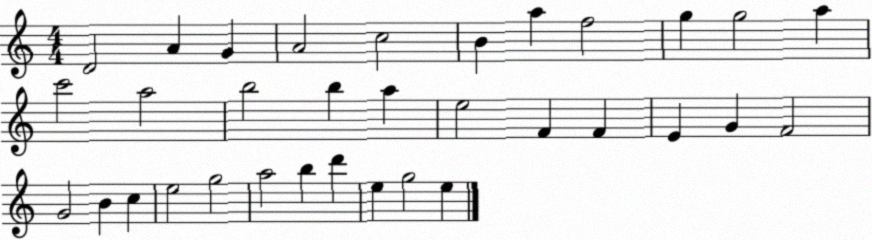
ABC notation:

X:1
T:
M:4/4
L:1/8
K:C
D4 A2 G2 | A4 c4 | B2 a2 f4 | g2 g4 a2 |
c'4 a4 | b4 b2 a2 | e4 F2 F2 | E2 G2 F4 |
G4 B2 c2 | e4 g4 | a4 b2 d'2 | e2 g4 e2 |]